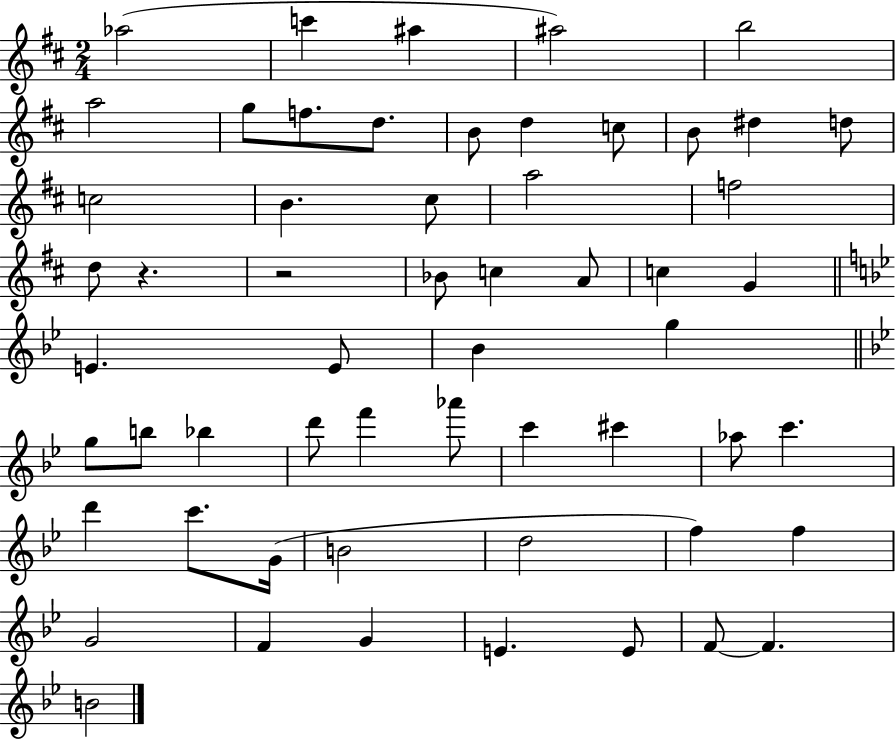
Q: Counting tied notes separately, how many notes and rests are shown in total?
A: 57